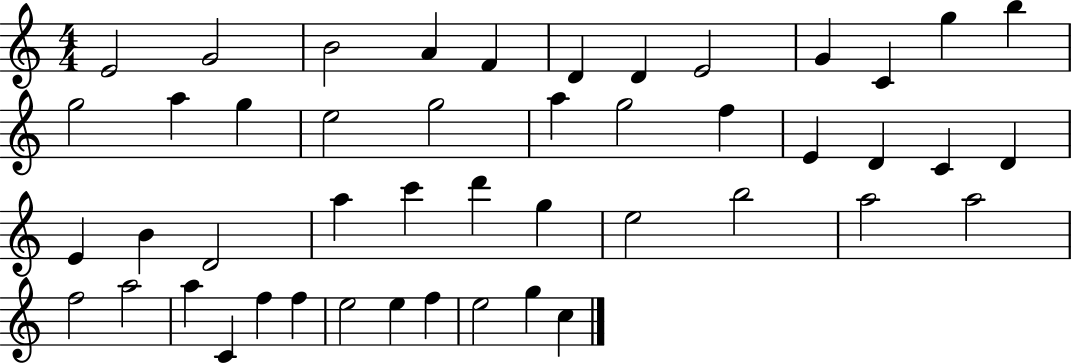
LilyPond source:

{
  \clef treble
  \numericTimeSignature
  \time 4/4
  \key c \major
  e'2 g'2 | b'2 a'4 f'4 | d'4 d'4 e'2 | g'4 c'4 g''4 b''4 | \break g''2 a''4 g''4 | e''2 g''2 | a''4 g''2 f''4 | e'4 d'4 c'4 d'4 | \break e'4 b'4 d'2 | a''4 c'''4 d'''4 g''4 | e''2 b''2 | a''2 a''2 | \break f''2 a''2 | a''4 c'4 f''4 f''4 | e''2 e''4 f''4 | e''2 g''4 c''4 | \break \bar "|."
}